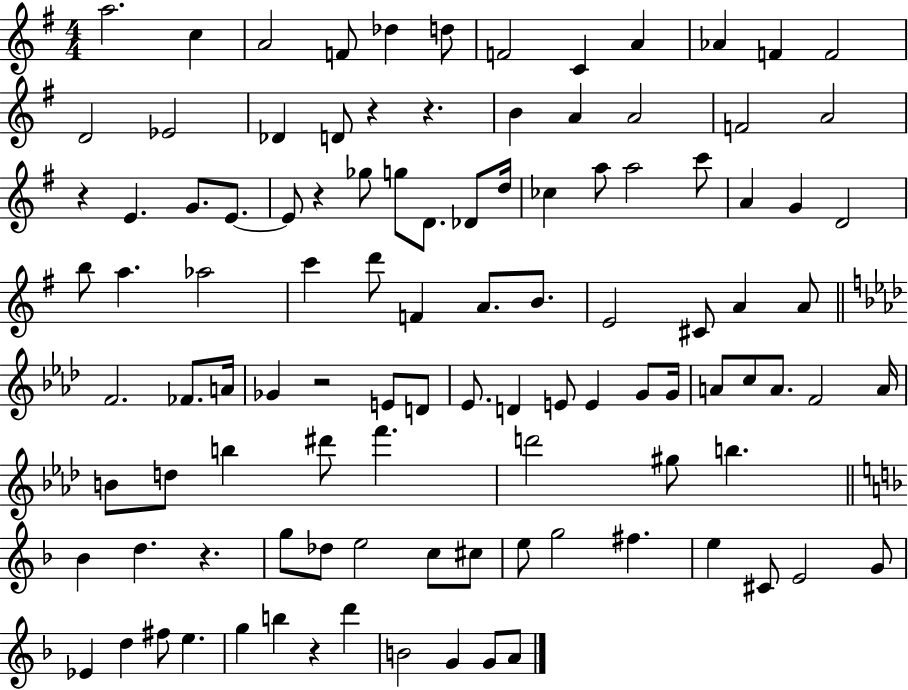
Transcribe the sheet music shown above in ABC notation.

X:1
T:
M:4/4
L:1/8
K:G
a6 c2 | A4 =F _d2 =d | =F4 C2 A2 | _A2 =F2 =F4 |
D4 _E4 | _D2 =D z2 z3 | B2 A2 A4 | =F4 A4 |
z2 E3 G3/2 E3/2- | E z2 _g =g D3/2 _D =d/2 | _c2 a a4 =c' | A2 G2 D4 |
b a3 _a4 | c'2 d' =F2 A3/2 B3/2 | E4 ^C A2 A ||
K:Fm
F6 _F3/2 =A/2 | _G2 z4 =E =D | E3/2 =D2 =E =E2 G G/2 | =A c =A3/2 F4 =A/2 |
=B =d =b2 ^d' f'3 | =d'4 ^g =b3 ||
K:F
B2 d3 z3 | g _d e4 c ^c | e g4 ^f3 | e2 ^C E4 G |
_E2 d2 ^f =e3 | g2 =b2 z2 d'2 | =B4 G2 G A |]